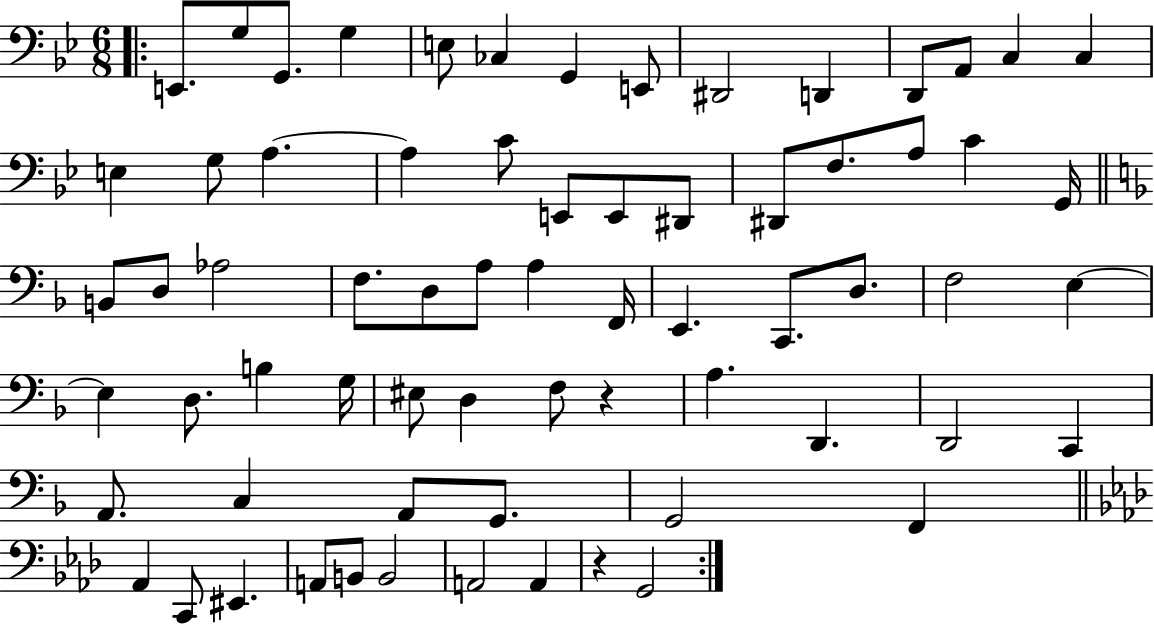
{
  \clef bass
  \numericTimeSignature
  \time 6/8
  \key bes \major
  \repeat volta 2 { \bar ".|:" e,8. g8 g,8. g4 | e8 ces4 g,4 e,8 | dis,2 d,4 | d,8 a,8 c4 c4 | \break e4 g8 a4.~ | a4 c'8 e,8 e,8 dis,8 | dis,8 f8. a8 c'4 g,16 | \bar "||" \break \key f \major b,8 d8 aes2 | f8. d8 a8 a4 f,16 | e,4. c,8. d8. | f2 e4~ | \break e4 d8. b4 g16 | eis8 d4 f8 r4 | a4. d,4. | d,2 c,4 | \break a,8. c4 a,8 g,8. | g,2 f,4 | \bar "||" \break \key aes \major aes,4 c,8 eis,4. | a,8 b,8 b,2 | a,2 a,4 | r4 g,2 | \break }
}